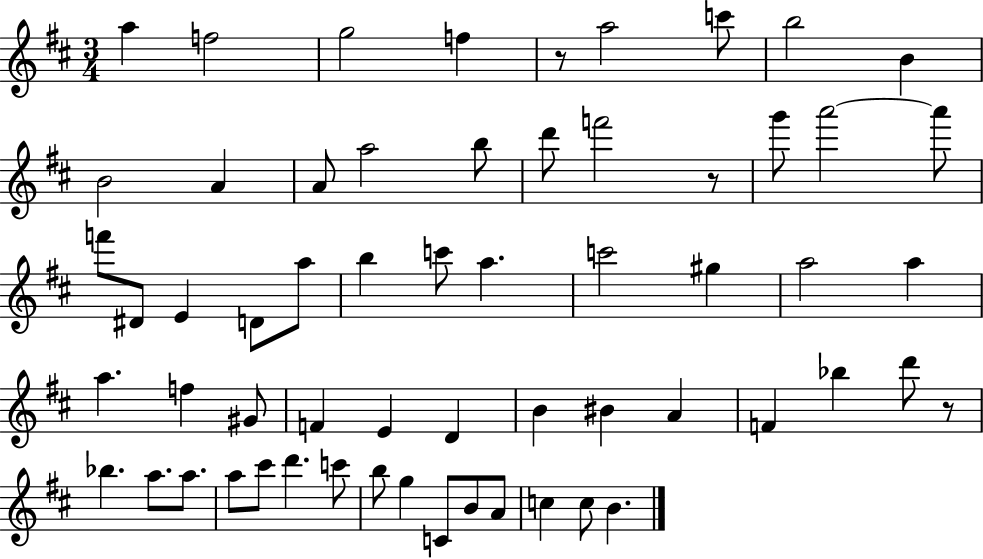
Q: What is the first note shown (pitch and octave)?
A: A5